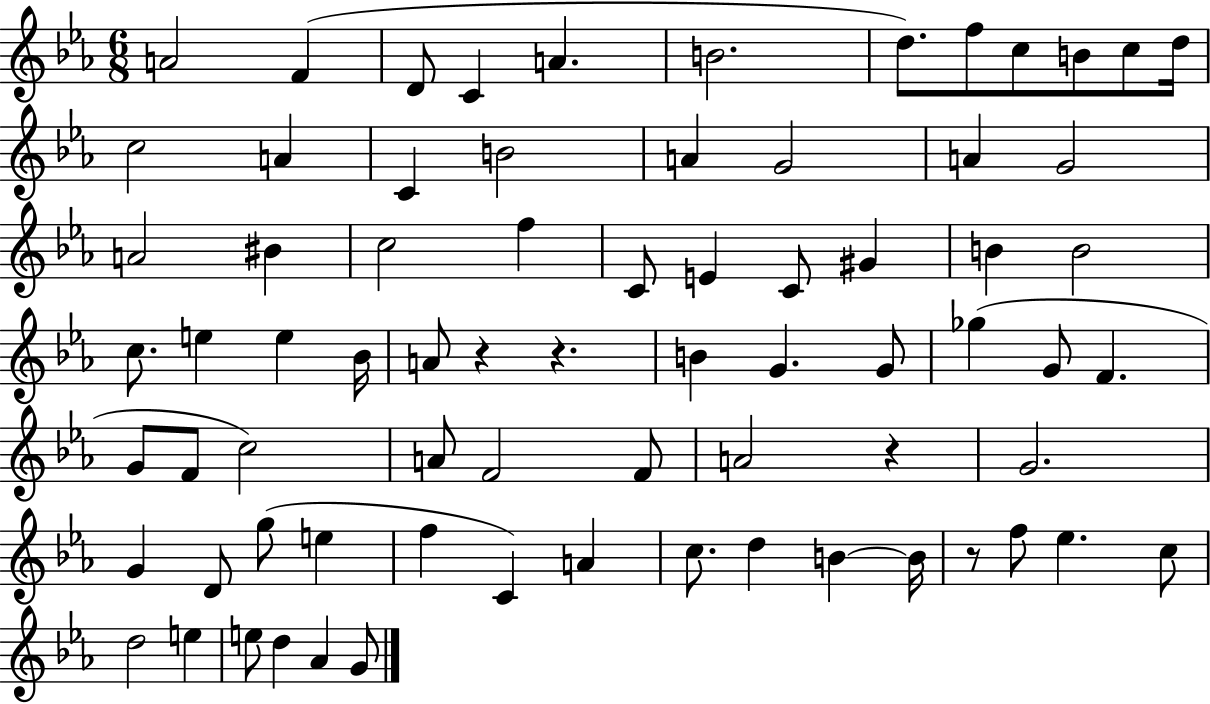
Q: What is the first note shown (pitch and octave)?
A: A4